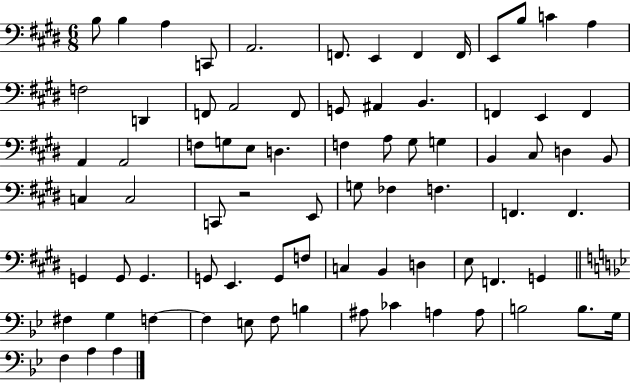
{
  \clef bass
  \numericTimeSignature
  \time 6/8
  \key e \major
  b8 b4 a4 c,8 | a,2. | f,8. e,4 f,4 f,16 | e,8 b8 c'4 a4 | \break f2 d,4 | f,8 a,2 f,8 | g,8 ais,4 b,4. | f,4 e,4 f,4 | \break a,4 a,2 | f8 g8 e8 d4. | f4 a8 gis8 g4 | b,4 cis8 d4 b,8 | \break c4 c2 | c,8 r2 e,8 | g8 fes4 f4. | f,4. f,4. | \break g,4 g,8 g,4. | g,8 e,4. g,8 f8 | c4 b,4 d4 | e8 f,4. g,4 | \break \bar "||" \break \key bes \major fis4 g4 f4~ | f4 e8 f8 b4 | ais8 ces'4 a4 a8 | b2 b8. g16 | \break f4 a4 a4 | \bar "|."
}